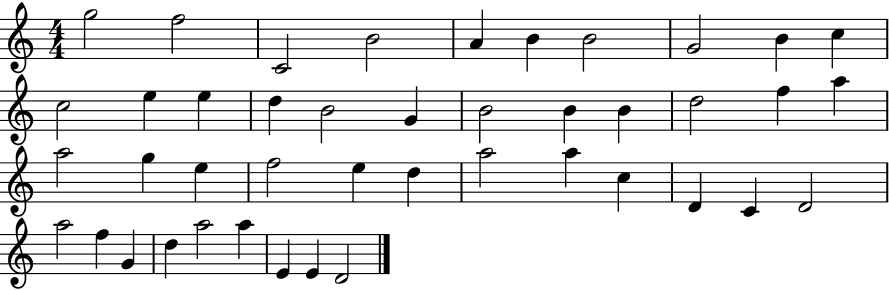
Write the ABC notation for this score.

X:1
T:
M:4/4
L:1/8
K:C
g4 f4 | C4 B4 | A2 B2 B4 | G4 B2 c2 |
c4 e2 e2 | d2 B4 G2 | B4 B2 B2 | d4 f2 a2 |
a4 g2 e2 | f4 e2 d2 | a4 a2 c2 | D2 C2 D4 |
a4 f2 G2 | d2 a4 a2 | E2 E2 D4 |]